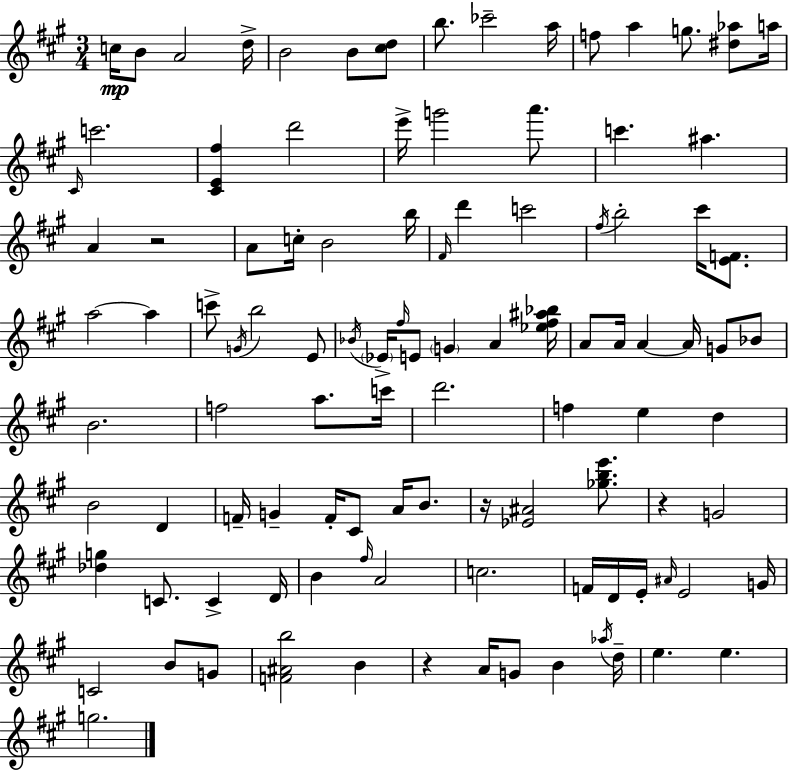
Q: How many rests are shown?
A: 4